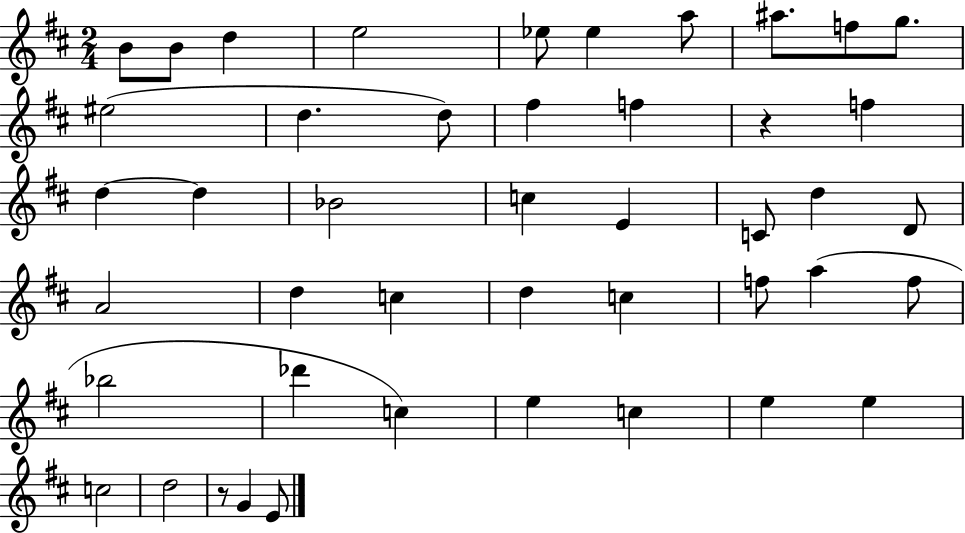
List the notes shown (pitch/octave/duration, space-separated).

B4/e B4/e D5/q E5/h Eb5/e Eb5/q A5/e A#5/e. F5/e G5/e. E#5/h D5/q. D5/e F#5/q F5/q R/q F5/q D5/q D5/q Bb4/h C5/q E4/q C4/e D5/q D4/e A4/h D5/q C5/q D5/q C5/q F5/e A5/q F5/e Bb5/h Db6/q C5/q E5/q C5/q E5/q E5/q C5/h D5/h R/e G4/q E4/e